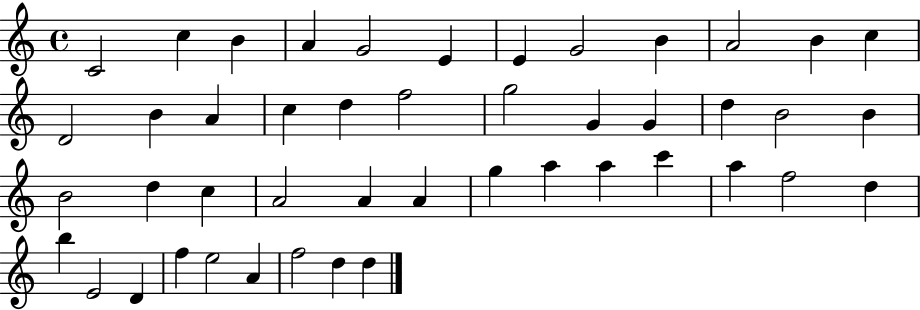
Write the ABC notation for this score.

X:1
T:
M:C
L:1/8
K:C
C4 c2 B2 | A2 G4 E2 | E2 G4 B2 | A4 B2 c2 |
D4 B2 A2 | c2 d2 f4 | g4 G2 G2 | d2 B4 B2 |
B4 d2 c2 | A4 A2 A2 | g2 a2 a2 c'2 | a2 f4 d2 |
b2 E4 D2 | f2 e4 A2 | f4 d2 d2 |]